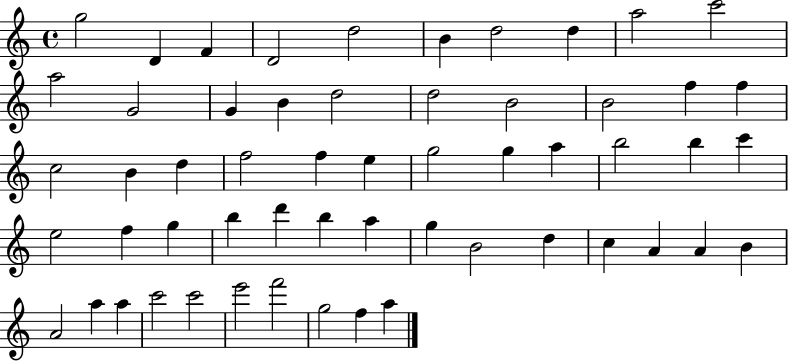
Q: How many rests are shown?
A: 0